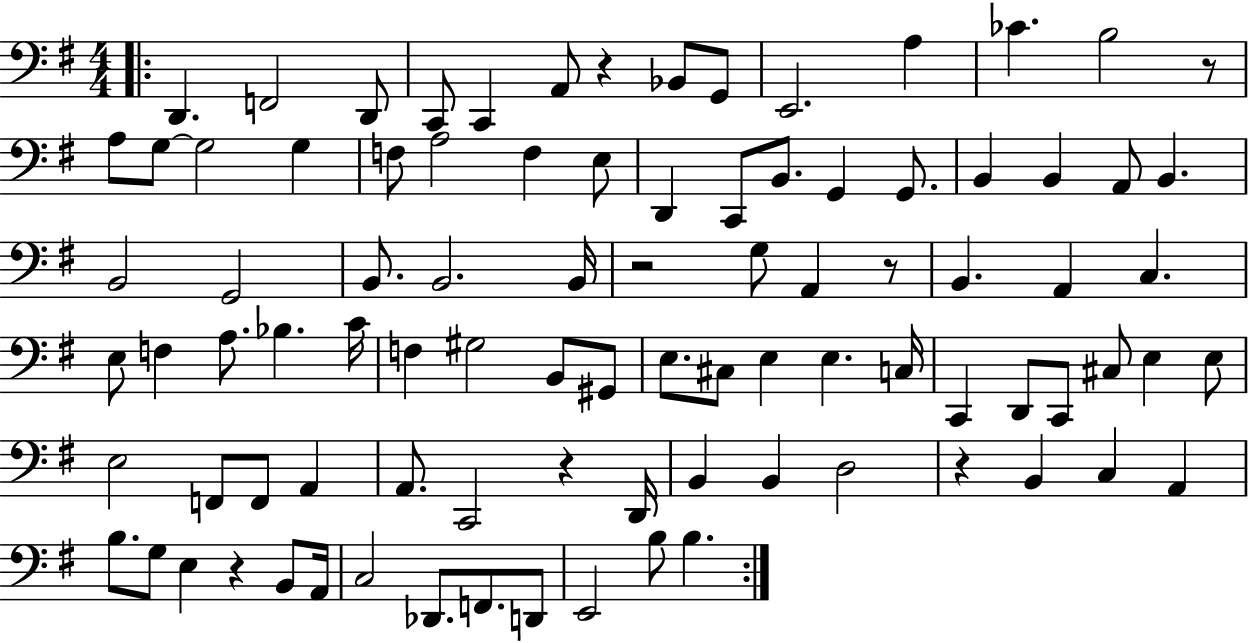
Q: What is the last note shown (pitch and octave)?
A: B3